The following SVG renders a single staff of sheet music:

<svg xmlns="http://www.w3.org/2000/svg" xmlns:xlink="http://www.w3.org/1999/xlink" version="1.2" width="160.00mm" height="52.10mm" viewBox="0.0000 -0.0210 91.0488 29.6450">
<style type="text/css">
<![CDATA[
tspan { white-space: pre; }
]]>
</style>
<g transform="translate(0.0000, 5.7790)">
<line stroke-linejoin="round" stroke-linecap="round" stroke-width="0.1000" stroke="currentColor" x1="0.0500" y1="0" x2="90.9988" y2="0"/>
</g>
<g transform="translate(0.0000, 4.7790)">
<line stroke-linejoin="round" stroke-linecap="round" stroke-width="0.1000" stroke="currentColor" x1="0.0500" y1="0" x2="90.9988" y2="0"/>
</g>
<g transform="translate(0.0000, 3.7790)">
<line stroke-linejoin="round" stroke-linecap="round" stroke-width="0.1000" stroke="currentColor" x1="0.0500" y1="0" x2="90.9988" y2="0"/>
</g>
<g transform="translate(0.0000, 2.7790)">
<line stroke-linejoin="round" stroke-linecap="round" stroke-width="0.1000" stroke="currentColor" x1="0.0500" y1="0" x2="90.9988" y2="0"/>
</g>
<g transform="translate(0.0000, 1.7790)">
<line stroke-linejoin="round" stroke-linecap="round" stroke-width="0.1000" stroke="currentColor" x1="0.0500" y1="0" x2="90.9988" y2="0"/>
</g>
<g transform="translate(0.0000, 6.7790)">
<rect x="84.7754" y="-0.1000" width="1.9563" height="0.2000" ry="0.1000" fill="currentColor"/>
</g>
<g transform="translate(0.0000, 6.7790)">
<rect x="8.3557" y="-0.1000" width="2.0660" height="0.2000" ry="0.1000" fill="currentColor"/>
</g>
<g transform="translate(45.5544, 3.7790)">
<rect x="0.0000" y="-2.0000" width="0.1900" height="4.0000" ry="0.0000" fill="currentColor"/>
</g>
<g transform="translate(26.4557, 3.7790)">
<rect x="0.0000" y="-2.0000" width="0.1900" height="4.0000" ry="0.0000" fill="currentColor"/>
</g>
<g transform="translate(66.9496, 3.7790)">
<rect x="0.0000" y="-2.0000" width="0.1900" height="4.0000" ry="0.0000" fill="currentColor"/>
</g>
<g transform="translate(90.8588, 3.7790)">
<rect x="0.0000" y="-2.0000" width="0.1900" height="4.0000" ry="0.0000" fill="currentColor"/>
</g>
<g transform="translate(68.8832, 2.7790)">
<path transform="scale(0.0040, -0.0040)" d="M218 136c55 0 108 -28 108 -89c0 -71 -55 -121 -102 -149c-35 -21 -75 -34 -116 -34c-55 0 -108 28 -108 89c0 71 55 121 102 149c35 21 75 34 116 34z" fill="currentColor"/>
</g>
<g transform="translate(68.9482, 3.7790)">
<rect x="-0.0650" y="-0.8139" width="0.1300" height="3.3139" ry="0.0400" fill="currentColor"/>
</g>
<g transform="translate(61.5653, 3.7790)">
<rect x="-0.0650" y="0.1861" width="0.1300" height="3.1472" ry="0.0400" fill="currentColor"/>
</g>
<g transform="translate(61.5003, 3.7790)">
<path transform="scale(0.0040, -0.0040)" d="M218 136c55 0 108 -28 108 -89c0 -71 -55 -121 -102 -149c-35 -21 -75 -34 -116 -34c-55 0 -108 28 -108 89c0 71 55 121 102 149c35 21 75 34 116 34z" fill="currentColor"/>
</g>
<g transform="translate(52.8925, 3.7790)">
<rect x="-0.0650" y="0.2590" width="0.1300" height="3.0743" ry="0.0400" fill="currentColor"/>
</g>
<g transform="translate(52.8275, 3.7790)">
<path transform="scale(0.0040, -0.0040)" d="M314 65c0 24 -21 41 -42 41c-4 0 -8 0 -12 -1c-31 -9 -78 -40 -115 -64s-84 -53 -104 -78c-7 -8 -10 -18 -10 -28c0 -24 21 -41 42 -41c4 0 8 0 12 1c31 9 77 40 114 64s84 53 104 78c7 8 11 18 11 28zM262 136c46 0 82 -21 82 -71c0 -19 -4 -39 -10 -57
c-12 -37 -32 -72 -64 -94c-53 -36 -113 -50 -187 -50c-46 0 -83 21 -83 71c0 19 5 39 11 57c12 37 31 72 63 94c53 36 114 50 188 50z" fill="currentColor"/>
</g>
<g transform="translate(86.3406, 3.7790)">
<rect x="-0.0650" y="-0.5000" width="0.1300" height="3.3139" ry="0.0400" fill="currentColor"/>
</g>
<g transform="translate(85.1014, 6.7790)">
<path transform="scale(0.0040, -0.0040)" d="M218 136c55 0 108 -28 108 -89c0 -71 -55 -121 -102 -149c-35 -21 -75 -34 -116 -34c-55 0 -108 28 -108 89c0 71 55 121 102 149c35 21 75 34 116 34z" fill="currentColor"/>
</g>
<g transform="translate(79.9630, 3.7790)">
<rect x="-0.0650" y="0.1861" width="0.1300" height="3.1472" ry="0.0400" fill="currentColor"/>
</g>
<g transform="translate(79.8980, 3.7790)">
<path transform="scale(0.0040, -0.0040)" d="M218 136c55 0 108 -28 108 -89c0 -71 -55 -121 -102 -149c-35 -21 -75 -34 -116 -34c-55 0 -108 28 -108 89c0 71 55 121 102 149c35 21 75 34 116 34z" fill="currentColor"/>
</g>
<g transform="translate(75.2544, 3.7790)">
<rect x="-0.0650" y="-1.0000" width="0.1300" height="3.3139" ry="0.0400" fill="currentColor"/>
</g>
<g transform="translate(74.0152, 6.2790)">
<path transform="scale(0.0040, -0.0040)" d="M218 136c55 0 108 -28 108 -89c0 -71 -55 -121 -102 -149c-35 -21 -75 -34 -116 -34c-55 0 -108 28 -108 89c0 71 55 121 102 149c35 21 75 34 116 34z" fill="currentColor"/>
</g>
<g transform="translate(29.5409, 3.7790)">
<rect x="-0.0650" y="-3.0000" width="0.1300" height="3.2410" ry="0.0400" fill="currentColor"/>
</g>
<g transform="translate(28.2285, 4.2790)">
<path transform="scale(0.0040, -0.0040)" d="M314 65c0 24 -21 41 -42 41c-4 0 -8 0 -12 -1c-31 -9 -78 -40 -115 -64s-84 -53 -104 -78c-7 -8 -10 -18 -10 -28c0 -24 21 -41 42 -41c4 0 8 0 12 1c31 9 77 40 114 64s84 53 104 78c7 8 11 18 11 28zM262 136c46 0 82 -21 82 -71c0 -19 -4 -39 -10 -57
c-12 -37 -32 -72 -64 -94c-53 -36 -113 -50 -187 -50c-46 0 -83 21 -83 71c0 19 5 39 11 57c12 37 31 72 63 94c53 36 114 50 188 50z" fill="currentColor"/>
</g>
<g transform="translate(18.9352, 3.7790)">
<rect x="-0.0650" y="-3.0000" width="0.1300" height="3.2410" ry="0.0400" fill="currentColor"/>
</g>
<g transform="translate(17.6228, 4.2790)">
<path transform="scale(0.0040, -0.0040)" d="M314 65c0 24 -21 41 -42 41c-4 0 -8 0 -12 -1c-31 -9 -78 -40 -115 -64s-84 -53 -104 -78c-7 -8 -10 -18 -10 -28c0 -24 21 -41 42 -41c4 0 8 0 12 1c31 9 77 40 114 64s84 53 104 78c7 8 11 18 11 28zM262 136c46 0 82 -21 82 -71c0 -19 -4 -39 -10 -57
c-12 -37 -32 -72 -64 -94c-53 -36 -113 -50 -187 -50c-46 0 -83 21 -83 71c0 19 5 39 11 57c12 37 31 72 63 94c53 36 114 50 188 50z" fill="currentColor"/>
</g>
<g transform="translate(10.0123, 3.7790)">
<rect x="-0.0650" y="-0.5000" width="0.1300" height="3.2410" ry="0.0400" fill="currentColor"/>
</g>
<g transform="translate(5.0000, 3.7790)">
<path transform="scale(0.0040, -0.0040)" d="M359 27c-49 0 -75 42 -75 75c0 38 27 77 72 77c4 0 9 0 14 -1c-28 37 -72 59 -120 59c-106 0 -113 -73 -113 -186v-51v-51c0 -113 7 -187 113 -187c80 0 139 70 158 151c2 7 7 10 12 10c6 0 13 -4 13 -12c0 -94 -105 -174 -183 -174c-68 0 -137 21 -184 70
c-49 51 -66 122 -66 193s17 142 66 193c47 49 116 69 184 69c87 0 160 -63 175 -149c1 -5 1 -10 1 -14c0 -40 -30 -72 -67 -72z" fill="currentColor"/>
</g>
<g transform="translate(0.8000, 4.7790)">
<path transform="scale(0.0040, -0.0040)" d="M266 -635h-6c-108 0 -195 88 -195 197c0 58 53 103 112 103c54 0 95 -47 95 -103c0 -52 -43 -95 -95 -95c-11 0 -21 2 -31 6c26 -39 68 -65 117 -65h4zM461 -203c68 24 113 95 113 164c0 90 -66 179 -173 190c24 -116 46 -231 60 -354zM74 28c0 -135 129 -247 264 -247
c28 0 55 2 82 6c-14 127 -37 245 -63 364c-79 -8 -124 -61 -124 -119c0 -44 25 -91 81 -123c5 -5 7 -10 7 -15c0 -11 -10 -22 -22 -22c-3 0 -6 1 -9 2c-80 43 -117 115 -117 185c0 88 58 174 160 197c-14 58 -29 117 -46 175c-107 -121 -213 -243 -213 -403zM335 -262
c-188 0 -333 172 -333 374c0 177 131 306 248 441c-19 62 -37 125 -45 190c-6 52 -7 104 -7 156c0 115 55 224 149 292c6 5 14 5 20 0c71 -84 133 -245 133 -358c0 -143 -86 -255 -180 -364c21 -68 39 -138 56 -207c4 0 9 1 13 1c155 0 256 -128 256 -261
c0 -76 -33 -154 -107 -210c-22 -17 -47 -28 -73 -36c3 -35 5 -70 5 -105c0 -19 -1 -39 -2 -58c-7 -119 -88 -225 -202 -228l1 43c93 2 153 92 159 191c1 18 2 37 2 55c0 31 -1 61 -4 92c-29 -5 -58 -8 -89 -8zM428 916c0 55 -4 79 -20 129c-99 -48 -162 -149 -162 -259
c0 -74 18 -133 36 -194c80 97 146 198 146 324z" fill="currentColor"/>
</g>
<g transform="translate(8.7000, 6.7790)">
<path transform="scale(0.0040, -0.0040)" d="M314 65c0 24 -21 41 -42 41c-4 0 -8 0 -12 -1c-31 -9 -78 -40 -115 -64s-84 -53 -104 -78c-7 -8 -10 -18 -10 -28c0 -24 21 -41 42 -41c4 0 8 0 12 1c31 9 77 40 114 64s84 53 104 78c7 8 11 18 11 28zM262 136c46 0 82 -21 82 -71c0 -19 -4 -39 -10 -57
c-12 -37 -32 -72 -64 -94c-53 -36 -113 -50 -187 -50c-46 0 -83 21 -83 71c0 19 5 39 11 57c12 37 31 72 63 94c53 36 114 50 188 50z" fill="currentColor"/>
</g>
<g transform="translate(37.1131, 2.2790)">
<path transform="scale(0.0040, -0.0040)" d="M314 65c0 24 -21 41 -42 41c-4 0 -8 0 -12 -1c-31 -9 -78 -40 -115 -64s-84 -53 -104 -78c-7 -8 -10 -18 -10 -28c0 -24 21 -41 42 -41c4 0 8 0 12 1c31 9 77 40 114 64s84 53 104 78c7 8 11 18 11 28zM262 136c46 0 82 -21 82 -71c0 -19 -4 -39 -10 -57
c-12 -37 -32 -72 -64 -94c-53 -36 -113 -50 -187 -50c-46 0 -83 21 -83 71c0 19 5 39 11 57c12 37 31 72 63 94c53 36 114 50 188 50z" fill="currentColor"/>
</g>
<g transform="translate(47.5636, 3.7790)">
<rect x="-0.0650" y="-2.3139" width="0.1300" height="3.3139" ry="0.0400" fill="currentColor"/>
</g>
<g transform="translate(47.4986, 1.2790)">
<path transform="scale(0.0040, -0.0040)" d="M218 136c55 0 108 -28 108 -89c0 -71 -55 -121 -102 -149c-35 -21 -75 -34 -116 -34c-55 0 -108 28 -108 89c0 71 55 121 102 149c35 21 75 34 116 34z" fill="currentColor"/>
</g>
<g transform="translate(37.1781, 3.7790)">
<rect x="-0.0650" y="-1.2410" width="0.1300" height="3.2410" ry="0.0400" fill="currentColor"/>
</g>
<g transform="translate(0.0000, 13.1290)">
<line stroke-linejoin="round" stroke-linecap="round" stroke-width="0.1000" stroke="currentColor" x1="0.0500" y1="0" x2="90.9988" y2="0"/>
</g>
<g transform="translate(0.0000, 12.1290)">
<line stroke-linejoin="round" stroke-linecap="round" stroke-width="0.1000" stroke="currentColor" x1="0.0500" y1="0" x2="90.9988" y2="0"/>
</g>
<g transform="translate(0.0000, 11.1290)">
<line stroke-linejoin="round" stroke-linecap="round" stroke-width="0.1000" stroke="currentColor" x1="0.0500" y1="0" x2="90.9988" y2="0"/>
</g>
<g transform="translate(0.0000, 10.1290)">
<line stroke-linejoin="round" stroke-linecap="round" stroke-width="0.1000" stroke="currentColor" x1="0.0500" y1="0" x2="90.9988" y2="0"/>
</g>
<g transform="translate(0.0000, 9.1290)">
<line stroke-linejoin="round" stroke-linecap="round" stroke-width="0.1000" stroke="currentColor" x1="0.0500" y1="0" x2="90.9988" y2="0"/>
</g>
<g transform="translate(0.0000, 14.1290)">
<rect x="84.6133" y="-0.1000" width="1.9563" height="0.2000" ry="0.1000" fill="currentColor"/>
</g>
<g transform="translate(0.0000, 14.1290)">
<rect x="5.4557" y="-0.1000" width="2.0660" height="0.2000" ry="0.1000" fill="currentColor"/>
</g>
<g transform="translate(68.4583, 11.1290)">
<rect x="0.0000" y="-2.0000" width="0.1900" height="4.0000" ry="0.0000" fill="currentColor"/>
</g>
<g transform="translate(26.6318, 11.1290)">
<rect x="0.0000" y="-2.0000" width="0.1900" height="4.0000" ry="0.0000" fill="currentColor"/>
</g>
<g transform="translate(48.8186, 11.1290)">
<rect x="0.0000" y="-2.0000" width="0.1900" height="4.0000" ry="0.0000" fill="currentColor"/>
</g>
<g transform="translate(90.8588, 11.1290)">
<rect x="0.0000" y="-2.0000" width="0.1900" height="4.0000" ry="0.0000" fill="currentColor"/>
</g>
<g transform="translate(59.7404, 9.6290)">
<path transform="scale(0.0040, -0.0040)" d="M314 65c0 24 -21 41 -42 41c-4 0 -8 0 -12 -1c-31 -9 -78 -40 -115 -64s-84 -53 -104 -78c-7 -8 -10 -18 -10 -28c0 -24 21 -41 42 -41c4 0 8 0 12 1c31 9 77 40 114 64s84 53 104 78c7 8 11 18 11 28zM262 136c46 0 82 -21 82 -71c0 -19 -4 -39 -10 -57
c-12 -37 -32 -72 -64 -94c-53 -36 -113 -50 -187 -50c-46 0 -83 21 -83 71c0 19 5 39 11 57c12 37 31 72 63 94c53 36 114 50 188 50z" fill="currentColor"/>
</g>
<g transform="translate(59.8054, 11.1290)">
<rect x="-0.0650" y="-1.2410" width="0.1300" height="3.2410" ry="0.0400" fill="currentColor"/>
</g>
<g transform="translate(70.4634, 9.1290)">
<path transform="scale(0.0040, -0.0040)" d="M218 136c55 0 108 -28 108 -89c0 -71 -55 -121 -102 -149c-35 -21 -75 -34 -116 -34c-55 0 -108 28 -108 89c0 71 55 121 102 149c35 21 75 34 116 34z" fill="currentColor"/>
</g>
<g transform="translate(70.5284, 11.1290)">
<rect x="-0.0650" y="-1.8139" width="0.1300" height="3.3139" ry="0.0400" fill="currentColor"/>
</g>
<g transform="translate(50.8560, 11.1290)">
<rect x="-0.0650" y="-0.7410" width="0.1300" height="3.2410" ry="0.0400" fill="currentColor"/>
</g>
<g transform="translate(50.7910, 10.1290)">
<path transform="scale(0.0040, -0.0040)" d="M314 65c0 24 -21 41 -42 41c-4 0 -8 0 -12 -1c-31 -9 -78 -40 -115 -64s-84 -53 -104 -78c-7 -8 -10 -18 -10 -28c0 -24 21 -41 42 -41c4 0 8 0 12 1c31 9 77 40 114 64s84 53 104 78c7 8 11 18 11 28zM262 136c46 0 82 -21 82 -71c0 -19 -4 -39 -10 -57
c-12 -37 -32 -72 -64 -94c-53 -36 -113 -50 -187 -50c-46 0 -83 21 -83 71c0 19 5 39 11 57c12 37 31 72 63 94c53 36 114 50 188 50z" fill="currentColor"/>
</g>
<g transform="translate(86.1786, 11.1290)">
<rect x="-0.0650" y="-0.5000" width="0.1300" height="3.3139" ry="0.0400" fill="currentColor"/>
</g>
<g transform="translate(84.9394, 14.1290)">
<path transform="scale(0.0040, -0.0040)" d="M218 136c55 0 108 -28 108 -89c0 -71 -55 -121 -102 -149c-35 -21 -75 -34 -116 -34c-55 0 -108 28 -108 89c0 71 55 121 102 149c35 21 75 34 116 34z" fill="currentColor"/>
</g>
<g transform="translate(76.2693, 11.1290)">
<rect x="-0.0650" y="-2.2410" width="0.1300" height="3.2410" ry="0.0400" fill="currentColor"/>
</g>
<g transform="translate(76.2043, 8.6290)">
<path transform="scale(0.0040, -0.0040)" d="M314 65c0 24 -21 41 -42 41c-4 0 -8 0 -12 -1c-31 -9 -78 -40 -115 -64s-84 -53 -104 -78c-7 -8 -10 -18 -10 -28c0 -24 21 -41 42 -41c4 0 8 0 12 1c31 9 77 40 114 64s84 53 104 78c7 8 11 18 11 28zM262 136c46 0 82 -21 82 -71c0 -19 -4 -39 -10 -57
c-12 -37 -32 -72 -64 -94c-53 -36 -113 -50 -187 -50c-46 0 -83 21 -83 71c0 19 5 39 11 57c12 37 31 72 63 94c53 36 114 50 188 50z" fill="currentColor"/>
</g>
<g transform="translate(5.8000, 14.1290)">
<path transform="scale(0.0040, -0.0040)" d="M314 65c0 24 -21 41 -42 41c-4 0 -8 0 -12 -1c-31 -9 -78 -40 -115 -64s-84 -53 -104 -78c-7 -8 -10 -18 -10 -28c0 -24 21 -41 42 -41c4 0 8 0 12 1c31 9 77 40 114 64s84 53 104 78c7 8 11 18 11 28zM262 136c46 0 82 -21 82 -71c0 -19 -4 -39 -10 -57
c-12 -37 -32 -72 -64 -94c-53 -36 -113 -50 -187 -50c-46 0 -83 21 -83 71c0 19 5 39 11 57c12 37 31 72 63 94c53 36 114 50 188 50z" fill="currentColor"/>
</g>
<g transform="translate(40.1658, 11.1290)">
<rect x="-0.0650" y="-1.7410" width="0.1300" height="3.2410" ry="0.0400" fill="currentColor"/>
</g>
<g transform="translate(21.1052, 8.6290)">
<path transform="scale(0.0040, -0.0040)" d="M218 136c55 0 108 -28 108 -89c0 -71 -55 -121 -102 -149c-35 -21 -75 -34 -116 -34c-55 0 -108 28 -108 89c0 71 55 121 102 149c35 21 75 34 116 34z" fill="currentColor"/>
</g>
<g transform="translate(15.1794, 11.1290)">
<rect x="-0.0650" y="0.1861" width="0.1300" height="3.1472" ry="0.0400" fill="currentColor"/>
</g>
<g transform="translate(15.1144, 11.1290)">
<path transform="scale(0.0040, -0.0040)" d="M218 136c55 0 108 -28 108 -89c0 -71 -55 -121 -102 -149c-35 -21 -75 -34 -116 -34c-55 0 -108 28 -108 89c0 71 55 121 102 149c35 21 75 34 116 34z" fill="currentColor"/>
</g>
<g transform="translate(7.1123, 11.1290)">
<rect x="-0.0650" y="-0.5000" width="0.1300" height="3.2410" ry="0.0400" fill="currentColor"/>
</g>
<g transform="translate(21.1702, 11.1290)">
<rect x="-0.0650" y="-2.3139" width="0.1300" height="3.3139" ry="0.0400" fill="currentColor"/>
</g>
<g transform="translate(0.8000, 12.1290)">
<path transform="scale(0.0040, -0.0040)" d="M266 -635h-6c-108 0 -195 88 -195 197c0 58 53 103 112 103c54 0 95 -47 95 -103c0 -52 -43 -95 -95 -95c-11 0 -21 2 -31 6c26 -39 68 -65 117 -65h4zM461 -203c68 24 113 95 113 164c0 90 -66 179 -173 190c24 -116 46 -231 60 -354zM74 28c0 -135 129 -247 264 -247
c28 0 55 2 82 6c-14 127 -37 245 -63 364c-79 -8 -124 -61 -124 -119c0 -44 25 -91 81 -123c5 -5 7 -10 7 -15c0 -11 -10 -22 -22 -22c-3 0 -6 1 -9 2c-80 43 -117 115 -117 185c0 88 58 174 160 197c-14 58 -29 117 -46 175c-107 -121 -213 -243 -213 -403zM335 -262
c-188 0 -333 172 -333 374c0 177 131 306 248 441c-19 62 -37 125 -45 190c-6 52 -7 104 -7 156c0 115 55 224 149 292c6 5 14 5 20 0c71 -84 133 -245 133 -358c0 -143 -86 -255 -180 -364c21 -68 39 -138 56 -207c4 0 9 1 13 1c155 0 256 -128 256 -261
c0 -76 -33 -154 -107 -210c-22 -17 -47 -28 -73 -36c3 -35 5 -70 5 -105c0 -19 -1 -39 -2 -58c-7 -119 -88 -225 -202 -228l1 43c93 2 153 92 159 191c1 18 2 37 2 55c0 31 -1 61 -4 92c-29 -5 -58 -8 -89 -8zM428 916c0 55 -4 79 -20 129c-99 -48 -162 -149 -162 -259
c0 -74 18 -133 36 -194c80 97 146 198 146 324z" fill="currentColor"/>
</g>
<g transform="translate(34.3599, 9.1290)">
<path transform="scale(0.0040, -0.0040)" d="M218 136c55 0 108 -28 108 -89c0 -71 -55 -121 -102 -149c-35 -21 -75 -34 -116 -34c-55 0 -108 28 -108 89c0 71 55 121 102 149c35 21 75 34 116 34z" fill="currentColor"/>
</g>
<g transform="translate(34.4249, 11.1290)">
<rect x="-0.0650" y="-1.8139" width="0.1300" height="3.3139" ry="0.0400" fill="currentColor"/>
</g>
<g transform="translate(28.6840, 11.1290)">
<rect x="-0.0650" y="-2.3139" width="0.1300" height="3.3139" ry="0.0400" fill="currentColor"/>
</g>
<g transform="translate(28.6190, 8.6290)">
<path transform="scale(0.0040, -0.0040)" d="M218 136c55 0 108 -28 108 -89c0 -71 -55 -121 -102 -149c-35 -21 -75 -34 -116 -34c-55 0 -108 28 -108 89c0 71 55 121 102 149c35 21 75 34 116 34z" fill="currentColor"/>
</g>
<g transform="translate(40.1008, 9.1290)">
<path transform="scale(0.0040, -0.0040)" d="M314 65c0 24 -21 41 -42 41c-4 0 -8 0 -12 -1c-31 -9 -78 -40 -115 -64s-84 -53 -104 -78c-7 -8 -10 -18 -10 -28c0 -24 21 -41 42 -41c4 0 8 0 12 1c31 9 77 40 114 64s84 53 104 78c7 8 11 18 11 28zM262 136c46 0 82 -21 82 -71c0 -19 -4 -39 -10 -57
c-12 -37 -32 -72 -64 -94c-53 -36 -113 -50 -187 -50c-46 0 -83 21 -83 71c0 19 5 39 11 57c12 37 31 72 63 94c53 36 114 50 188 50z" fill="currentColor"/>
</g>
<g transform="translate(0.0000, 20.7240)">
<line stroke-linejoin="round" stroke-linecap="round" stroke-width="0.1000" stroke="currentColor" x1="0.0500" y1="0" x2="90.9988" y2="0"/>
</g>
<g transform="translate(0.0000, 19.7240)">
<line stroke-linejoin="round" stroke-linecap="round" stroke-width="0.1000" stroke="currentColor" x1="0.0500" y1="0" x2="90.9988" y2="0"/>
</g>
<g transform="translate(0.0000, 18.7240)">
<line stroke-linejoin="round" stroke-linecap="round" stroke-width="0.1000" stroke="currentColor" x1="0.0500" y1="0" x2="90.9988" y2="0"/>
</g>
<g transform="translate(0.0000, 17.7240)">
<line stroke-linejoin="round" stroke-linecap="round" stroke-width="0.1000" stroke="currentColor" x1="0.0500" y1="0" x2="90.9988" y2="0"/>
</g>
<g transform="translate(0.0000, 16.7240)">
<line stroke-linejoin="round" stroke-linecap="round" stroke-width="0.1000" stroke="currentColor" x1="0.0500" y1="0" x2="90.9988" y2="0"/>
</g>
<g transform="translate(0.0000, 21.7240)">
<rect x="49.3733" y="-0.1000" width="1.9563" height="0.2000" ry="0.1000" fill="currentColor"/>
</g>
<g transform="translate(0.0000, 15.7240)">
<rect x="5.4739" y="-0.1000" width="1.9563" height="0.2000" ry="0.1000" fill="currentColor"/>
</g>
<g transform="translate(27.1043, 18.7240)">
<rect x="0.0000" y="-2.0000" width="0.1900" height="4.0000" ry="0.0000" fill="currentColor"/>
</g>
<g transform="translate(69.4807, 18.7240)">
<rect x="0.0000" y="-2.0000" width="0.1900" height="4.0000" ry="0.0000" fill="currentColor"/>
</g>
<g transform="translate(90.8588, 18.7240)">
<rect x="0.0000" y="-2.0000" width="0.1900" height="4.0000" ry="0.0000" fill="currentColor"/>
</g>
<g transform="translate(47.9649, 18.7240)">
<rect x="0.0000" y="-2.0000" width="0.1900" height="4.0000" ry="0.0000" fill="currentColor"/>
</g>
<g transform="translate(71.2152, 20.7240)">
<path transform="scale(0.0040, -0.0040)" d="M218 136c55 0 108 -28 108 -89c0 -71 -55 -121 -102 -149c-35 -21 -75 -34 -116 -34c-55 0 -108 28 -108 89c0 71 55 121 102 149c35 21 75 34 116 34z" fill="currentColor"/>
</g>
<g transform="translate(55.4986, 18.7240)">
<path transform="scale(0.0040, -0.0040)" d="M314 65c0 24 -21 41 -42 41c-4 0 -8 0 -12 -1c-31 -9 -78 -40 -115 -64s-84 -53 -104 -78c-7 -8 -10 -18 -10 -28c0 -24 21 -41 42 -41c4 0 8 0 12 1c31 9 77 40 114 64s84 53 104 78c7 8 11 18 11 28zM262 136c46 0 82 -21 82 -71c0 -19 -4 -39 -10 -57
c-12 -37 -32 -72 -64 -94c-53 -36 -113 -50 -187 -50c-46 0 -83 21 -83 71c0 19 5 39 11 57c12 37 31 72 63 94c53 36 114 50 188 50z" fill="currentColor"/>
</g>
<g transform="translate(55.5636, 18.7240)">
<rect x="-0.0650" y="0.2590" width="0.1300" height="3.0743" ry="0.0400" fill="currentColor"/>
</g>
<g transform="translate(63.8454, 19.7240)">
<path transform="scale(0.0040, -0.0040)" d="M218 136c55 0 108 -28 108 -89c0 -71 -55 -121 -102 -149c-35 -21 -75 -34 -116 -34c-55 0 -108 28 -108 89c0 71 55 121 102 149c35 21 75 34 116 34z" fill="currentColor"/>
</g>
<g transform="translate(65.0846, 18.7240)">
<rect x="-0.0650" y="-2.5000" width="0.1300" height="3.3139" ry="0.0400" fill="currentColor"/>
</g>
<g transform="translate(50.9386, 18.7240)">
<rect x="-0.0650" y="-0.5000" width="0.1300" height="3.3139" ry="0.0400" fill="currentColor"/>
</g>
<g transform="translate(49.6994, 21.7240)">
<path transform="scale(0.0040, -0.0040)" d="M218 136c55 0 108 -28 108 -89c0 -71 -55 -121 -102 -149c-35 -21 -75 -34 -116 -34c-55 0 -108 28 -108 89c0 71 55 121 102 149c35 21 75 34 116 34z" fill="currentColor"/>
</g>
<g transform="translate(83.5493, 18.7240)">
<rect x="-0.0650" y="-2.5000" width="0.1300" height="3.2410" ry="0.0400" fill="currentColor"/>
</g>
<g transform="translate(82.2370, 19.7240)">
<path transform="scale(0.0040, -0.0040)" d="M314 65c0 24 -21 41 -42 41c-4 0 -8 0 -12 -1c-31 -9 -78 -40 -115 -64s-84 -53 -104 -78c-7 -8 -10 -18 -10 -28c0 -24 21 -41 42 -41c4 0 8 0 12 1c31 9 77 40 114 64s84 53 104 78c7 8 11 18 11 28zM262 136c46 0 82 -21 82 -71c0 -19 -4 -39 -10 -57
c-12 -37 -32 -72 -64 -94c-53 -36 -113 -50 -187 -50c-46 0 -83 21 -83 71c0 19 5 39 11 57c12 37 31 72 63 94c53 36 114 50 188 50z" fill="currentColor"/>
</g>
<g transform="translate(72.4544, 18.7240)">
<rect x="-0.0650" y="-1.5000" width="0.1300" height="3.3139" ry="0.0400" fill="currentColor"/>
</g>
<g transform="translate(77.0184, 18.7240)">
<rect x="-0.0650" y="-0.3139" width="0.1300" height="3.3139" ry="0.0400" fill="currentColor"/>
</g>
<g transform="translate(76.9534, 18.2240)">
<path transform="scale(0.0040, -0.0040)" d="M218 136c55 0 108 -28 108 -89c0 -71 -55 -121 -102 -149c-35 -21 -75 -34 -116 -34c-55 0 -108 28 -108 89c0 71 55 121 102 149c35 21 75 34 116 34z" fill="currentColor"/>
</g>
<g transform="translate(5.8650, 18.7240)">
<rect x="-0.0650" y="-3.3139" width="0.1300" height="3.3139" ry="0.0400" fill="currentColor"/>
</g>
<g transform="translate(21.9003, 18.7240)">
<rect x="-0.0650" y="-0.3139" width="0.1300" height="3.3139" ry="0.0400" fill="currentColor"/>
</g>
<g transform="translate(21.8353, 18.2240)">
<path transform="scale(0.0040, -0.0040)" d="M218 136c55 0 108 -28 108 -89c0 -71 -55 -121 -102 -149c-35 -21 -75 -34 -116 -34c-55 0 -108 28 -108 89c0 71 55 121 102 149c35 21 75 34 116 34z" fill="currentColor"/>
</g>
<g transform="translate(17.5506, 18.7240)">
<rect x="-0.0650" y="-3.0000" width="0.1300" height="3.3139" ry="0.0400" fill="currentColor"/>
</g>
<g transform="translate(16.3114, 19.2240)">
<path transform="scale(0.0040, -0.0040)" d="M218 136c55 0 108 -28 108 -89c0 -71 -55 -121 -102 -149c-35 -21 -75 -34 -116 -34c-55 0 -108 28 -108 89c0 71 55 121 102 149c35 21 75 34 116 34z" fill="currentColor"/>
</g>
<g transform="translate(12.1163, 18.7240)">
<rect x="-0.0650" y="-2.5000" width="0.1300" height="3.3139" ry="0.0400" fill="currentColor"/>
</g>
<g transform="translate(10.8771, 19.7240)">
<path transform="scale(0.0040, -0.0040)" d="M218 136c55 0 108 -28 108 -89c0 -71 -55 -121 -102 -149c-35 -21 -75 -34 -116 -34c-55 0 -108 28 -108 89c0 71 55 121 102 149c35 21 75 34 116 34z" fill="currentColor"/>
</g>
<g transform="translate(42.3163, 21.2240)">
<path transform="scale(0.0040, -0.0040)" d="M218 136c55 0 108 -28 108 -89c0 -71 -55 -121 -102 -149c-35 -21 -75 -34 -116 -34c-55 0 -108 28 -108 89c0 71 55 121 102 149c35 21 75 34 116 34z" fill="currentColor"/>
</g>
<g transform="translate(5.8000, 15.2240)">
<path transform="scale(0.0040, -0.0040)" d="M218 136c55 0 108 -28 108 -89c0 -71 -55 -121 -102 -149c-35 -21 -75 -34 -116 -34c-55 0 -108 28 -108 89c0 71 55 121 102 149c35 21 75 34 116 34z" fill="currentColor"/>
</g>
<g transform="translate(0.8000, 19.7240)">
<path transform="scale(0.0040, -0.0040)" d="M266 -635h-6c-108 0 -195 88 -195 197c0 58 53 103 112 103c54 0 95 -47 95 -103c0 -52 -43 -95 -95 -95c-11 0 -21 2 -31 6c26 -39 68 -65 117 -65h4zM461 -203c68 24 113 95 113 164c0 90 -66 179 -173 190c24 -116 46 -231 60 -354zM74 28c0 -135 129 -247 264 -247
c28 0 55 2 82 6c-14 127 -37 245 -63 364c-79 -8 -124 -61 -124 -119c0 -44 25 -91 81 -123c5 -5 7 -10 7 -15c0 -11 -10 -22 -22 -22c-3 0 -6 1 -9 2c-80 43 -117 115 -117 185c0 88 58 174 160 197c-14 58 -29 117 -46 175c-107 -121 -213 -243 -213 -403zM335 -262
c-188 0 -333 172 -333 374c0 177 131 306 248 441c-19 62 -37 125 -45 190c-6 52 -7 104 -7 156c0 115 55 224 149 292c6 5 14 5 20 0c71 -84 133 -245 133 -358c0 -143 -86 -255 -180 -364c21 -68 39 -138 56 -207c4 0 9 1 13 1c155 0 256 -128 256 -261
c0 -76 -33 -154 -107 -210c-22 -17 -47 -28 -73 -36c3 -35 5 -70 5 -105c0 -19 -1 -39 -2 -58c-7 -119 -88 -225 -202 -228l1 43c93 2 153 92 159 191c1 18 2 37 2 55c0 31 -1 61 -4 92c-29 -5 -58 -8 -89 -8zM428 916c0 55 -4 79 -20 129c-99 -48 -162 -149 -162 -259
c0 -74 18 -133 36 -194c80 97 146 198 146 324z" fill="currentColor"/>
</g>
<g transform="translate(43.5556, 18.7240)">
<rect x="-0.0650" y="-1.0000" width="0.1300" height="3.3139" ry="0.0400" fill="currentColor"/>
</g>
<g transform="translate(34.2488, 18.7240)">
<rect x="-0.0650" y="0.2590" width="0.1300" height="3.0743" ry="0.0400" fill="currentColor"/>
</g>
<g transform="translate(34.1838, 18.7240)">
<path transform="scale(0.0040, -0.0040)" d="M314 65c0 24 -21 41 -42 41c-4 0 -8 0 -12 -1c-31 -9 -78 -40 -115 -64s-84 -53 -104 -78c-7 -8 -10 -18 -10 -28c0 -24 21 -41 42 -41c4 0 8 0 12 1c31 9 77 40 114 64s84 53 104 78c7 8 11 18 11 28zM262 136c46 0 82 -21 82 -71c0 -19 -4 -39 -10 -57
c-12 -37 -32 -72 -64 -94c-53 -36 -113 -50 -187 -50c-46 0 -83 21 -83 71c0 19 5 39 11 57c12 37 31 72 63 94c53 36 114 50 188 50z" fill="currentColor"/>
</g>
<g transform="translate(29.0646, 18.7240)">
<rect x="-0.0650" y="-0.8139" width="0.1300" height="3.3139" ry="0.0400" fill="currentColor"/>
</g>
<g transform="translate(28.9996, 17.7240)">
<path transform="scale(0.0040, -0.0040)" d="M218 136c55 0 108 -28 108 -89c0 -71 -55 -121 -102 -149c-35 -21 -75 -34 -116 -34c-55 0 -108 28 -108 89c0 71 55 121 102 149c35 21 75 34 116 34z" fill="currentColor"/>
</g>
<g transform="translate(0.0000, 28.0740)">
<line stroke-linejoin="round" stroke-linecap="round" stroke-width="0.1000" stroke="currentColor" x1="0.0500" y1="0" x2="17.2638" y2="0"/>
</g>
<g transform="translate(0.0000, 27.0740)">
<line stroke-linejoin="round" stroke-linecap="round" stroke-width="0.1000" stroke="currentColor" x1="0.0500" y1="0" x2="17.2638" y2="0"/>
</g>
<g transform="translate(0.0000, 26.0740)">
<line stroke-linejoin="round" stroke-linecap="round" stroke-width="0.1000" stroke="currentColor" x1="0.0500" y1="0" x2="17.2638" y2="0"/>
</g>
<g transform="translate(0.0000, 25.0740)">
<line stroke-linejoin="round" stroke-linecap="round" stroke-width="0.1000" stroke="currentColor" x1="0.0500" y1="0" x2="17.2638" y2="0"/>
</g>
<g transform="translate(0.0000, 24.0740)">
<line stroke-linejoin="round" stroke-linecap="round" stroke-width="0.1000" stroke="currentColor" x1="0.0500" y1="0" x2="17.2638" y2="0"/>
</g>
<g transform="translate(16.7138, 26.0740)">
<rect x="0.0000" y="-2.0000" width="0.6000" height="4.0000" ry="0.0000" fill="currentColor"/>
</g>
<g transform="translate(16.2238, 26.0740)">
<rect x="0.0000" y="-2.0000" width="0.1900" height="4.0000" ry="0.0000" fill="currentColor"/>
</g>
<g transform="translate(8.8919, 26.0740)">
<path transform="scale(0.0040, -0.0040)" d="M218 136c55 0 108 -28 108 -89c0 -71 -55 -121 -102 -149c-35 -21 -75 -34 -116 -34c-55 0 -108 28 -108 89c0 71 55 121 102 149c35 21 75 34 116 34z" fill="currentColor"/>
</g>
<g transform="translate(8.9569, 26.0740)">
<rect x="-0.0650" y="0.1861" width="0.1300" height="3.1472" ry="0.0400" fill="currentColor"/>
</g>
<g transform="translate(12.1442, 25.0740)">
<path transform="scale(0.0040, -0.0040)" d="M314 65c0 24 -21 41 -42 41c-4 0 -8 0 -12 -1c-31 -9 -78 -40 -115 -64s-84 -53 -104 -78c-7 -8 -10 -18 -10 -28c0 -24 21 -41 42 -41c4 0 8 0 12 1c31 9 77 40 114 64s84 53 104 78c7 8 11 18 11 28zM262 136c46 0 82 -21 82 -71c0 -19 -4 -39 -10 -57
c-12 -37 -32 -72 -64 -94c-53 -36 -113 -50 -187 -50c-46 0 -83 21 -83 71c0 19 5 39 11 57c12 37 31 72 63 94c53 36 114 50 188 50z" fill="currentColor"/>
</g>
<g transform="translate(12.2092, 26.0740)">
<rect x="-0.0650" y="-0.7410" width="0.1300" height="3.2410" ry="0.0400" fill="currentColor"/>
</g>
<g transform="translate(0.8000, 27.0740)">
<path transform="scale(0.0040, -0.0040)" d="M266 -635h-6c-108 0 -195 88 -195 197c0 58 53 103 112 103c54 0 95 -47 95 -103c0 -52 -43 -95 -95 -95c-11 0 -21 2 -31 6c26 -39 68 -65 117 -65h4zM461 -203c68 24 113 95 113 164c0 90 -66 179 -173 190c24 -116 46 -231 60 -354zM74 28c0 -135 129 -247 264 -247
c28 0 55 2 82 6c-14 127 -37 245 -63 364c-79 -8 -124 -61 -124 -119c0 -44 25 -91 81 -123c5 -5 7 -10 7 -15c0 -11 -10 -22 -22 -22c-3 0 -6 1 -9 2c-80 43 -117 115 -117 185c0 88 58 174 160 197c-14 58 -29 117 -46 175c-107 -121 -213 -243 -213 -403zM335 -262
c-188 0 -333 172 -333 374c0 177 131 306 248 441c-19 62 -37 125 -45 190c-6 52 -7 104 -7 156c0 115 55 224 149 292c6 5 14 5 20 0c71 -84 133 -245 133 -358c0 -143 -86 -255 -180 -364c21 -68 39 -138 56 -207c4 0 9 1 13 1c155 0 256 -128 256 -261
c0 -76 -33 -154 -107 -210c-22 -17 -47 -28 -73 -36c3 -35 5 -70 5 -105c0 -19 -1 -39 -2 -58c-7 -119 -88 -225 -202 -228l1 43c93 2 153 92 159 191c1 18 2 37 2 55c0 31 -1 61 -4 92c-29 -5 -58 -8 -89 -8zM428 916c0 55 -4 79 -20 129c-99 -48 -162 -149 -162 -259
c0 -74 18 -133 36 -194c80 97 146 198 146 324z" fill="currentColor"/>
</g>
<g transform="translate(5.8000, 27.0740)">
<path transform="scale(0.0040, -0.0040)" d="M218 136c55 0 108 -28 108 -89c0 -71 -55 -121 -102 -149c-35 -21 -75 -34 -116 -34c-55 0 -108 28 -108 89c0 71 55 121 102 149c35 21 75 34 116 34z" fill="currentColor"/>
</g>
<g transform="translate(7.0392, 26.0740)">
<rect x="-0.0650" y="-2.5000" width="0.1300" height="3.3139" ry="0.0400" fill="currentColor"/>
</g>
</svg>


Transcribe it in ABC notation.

X:1
T:
M:C
L:1/8
K:C
C4 A4 | A4 e4 | g2 B4 B2 | d2 D2 B2 C2 |
C4 B2 g2 | g2 f2 f4 | d4 e4 | f2 g4 C2 |
b2 G2 A2 c2 | d2 B4 D2 | C2 B4 G2 | E2 c2 G4 |
G2 B2 d4 |]